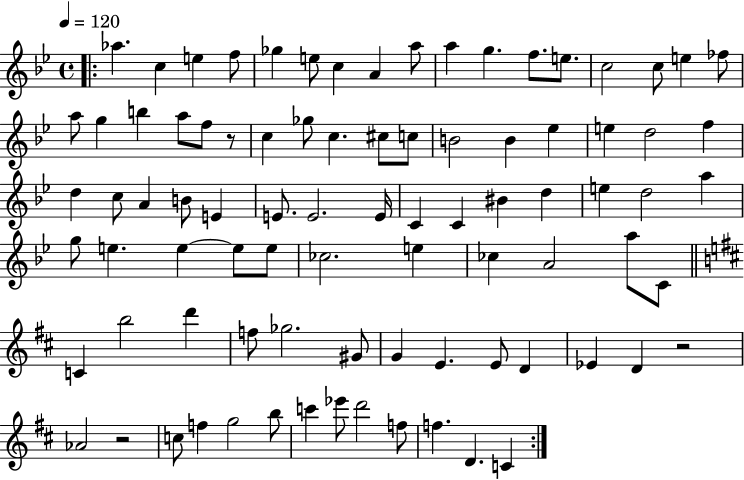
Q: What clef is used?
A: treble